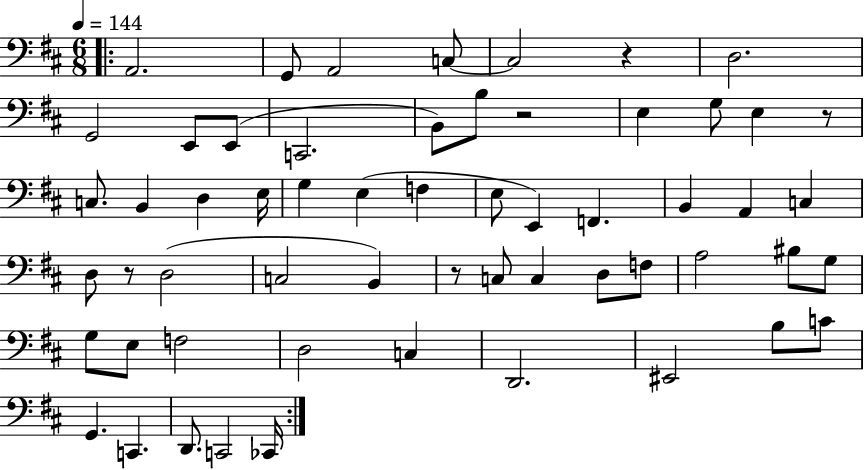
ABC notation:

X:1
T:
M:6/8
L:1/8
Q:1/4=144
K:D clef=bass
|: A,,6 | G,, A,,4 =C,- | =C,4 z2 | D,6 |
G,,4 E,, (E,, | =C,,6 | B,,) B, z4 | E,2 G, E,2 z |
=C,3/2 B,,2 D,2 E,/2 | G,2 (E,2 =F,2 | E, E,,2) =F,,3 | B,,2 A,,2 =C,2 |
D, z (D,4 | =C,4 B,,2) | z =C, =C,2 D, =F, | A,4 ^B, G, |
G, E, =F,4 | D,4 =C,2 | D,,6 | ^E,,4 B, =C |
G,,3 =C,,3 | D,,3/2 =C,,4 _C,,/2 :|